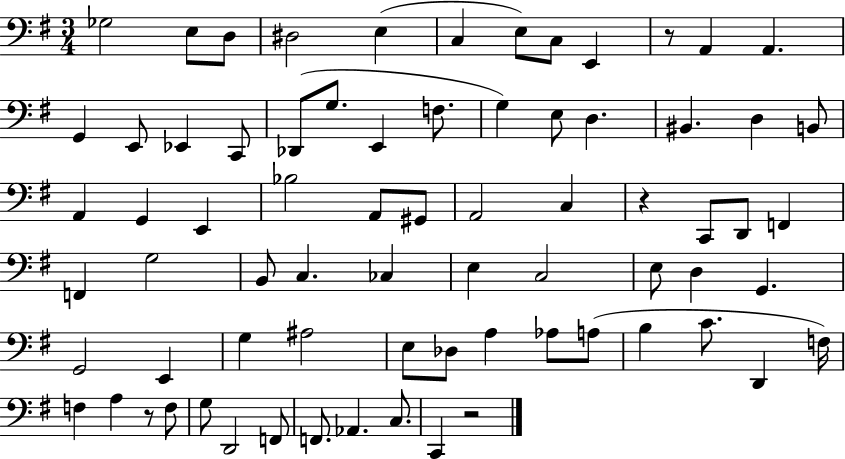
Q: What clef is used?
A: bass